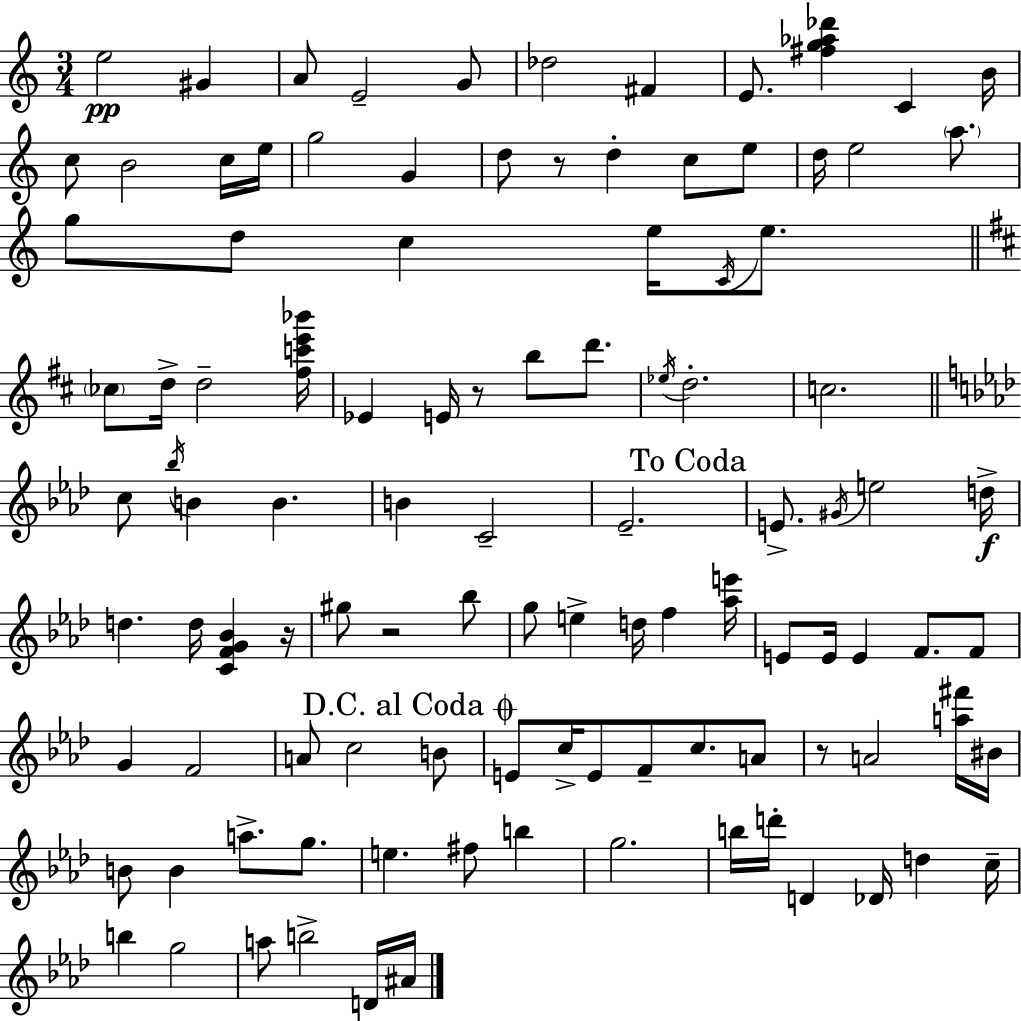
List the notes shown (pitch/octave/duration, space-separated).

E5/h G#4/q A4/e E4/h G4/e Db5/h F#4/q E4/e. [F#5,G5,Ab5,Db6]/q C4/q B4/s C5/e B4/h C5/s E5/s G5/h G4/q D5/e R/e D5/q C5/e E5/e D5/s E5/h A5/e. G5/e D5/e C5/q E5/s {C4/s} E5/e. Cb5/e D5/s D5/h [F#5,C6,E6,Bb6]/s Eb4/q E4/s R/e B5/e D6/e. {Eb5/s} D5/h. C5/h. C5/e {Bb5/s} B4/q B4/q. B4/q C4/h Eb4/h. E4/e. {G#4/s} E5/h D5/s D5/q. D5/s [C4,F4,G4,Bb4]/q R/s G#5/e R/h Bb5/e G5/e E5/q D5/s F5/q [Ab5,E6]/s E4/e E4/s E4/q F4/e. F4/e G4/q F4/h A4/e C5/h B4/e E4/e C5/s E4/e F4/e C5/e. A4/e R/e A4/h [A5,F#6]/s B#4/s B4/e B4/q A5/e. G5/e. E5/q. F#5/e B5/q G5/h. B5/s D6/s D4/q Db4/s D5/q C5/s B5/q G5/h A5/e B5/h D4/s A#4/s